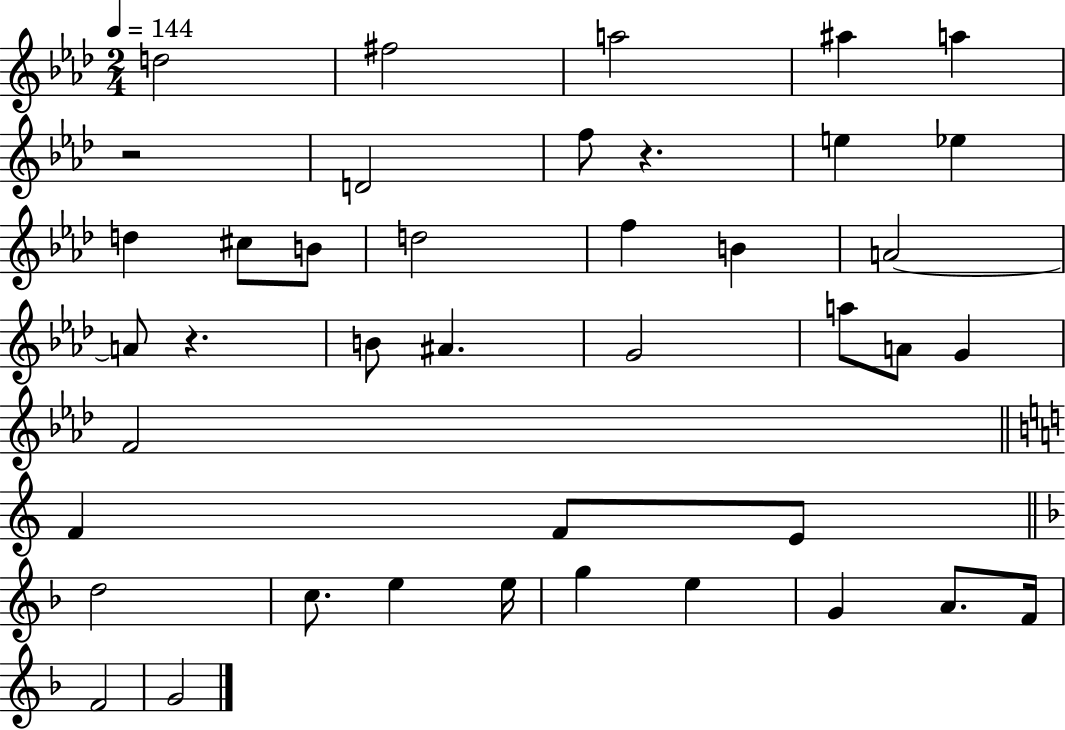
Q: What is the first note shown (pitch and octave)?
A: D5